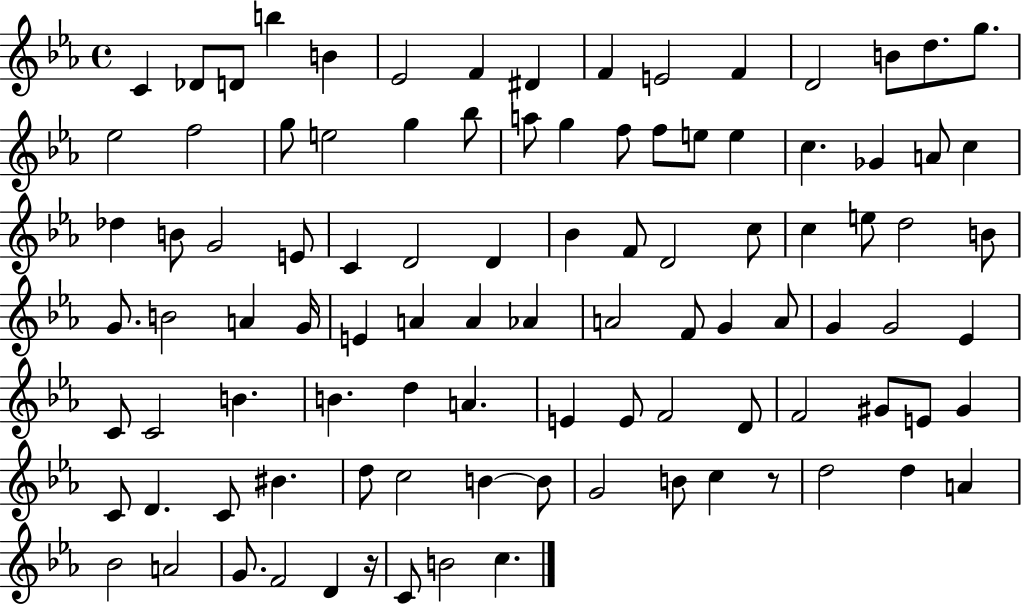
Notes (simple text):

C4/q Db4/e D4/e B5/q B4/q Eb4/h F4/q D#4/q F4/q E4/h F4/q D4/h B4/e D5/e. G5/e. Eb5/h F5/h G5/e E5/h G5/q Bb5/e A5/e G5/q F5/e F5/e E5/e E5/q C5/q. Gb4/q A4/e C5/q Db5/q B4/e G4/h E4/e C4/q D4/h D4/q Bb4/q F4/e D4/h C5/e C5/q E5/e D5/h B4/e G4/e. B4/h A4/q G4/s E4/q A4/q A4/q Ab4/q A4/h F4/e G4/q A4/e G4/q G4/h Eb4/q C4/e C4/h B4/q. B4/q. D5/q A4/q. E4/q E4/e F4/h D4/e F4/h G#4/e E4/e G#4/q C4/e D4/q. C4/e B#4/q. D5/e C5/h B4/q B4/e G4/h B4/e C5/q R/e D5/h D5/q A4/q Bb4/h A4/h G4/e. F4/h D4/q R/s C4/e B4/h C5/q.